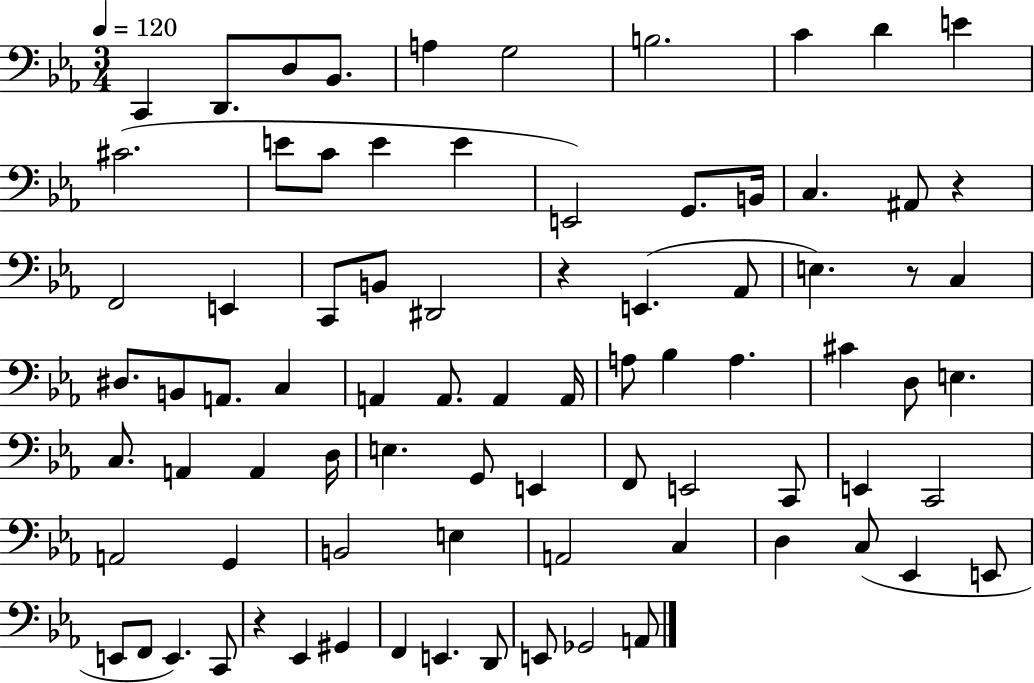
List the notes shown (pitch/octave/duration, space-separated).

C2/q D2/e. D3/e Bb2/e. A3/q G3/h B3/h. C4/q D4/q E4/q C#4/h. E4/e C4/e E4/q E4/q E2/h G2/e. B2/s C3/q. A#2/e R/q F2/h E2/q C2/e B2/e D#2/h R/q E2/q. Ab2/e E3/q. R/e C3/q D#3/e. B2/e A2/e. C3/q A2/q A2/e. A2/q A2/s A3/e Bb3/q A3/q. C#4/q D3/e E3/q. C3/e. A2/q A2/q D3/s E3/q. G2/e E2/q F2/e E2/h C2/e E2/q C2/h A2/h G2/q B2/h E3/q A2/h C3/q D3/q C3/e Eb2/q E2/e E2/e F2/e E2/q. C2/e R/q Eb2/q G#2/q F2/q E2/q. D2/e E2/e Gb2/h A2/e